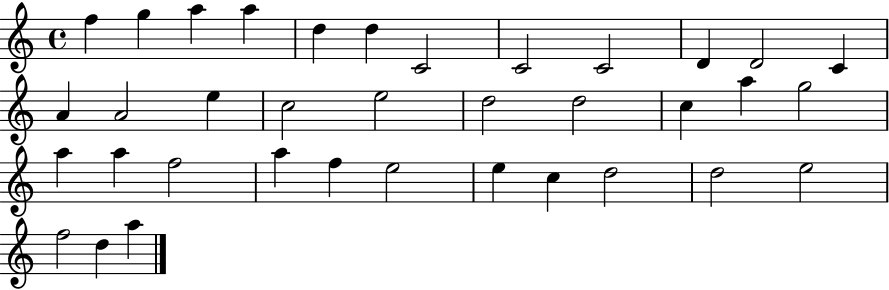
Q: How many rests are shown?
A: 0